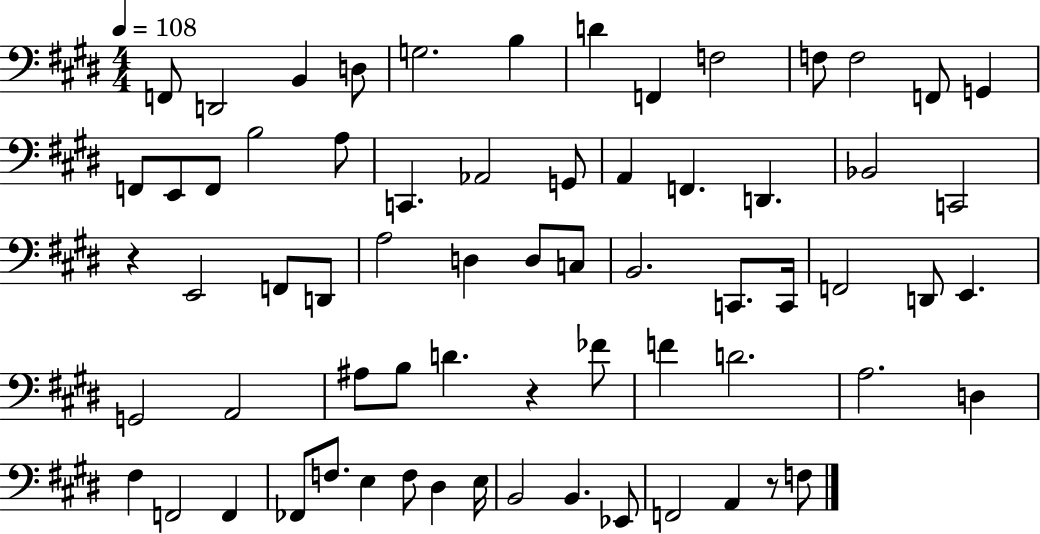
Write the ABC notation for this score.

X:1
T:
M:4/4
L:1/8
Q:1/4=108
K:E clef=bass
=F,, =D,,4 B,,2 =D, | =G,6 B,2 | =D2 =F,,2 =F,4 | =F, =F,4 =F,, =G,,2 |
=F,, E,, =F,, B,4 A, | =C,,3 _A,,4 =G,, | A,,2 =F,,3 =D,,3 | _B,,4 =C,,4 |
z2 E,,4 =F,, =D,, | A,4 =D,2 =D, =C, | B,,6 =C,,3/2 =C,,/2 | =F,,4 =D,, E,,3 |
=G,,4 A,,4 | ^A, B, =D3 z2 _F | =F2 =D6 | A,6 =D,2 |
F,2 =F,,4 =F,,2 | _F,, =F,3/2 E,2 =F, D,2 E,/2 | B,,4 B,,3 _E,, | =F,,4 A,,2 z =F, |]